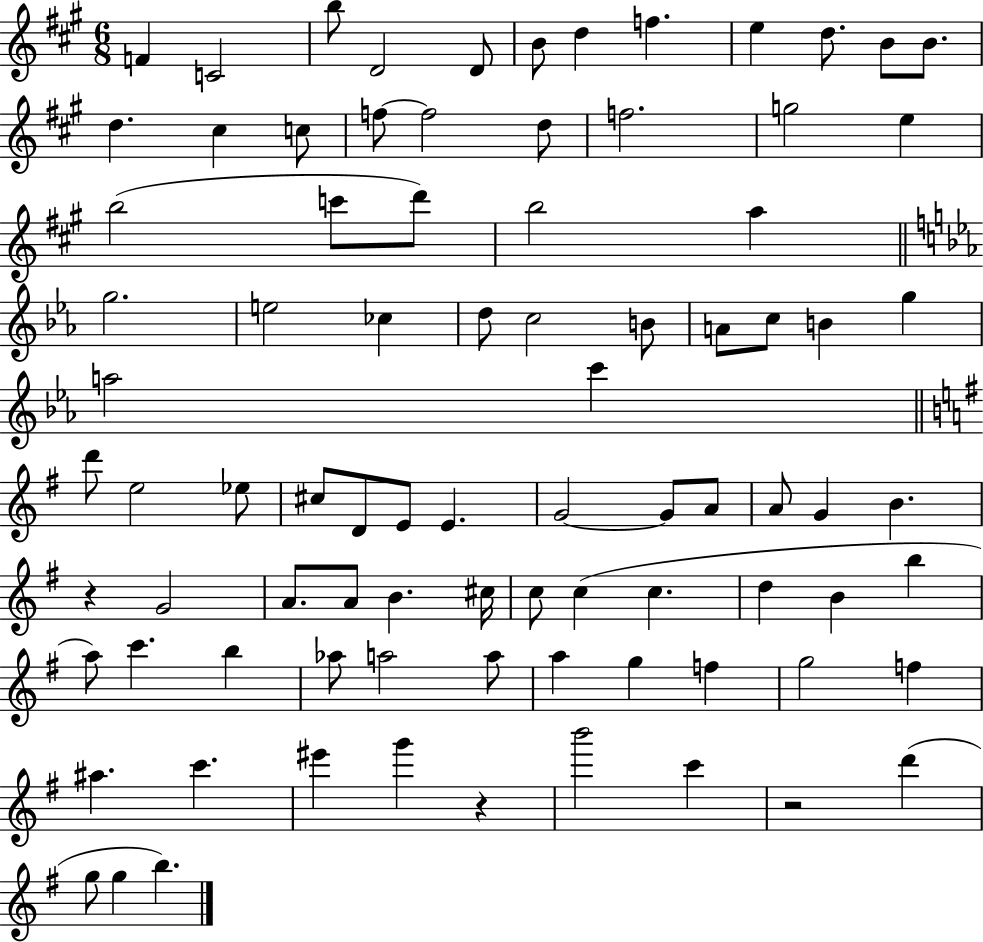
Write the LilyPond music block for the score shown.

{
  \clef treble
  \numericTimeSignature
  \time 6/8
  \key a \major
  f'4 c'2 | b''8 d'2 d'8 | b'8 d''4 f''4. | e''4 d''8. b'8 b'8. | \break d''4. cis''4 c''8 | f''8~ f''2 d''8 | f''2. | g''2 e''4 | \break b''2( c'''8 d'''8) | b''2 a''4 | \bar "||" \break \key c \minor g''2. | e''2 ces''4 | d''8 c''2 b'8 | a'8 c''8 b'4 g''4 | \break a''2 c'''4 | \bar "||" \break \key g \major d'''8 e''2 ees''8 | cis''8 d'8 e'8 e'4. | g'2~ g'8 a'8 | a'8 g'4 b'4. | \break r4 g'2 | a'8. a'8 b'4. cis''16 | c''8 c''4( c''4. | d''4 b'4 b''4 | \break a''8) c'''4. b''4 | aes''8 a''2 a''8 | a''4 g''4 f''4 | g''2 f''4 | \break ais''4. c'''4. | eis'''4 g'''4 r4 | b'''2 c'''4 | r2 d'''4( | \break g''8 g''4 b''4.) | \bar "|."
}